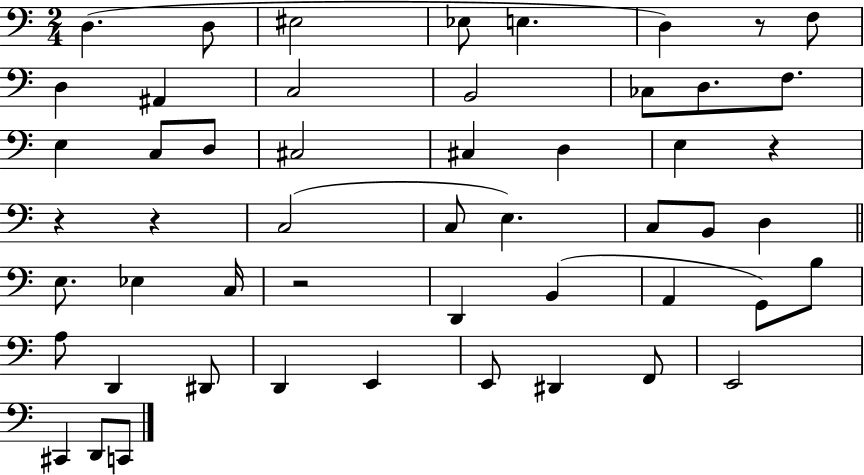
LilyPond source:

{
  \clef bass
  \numericTimeSignature
  \time 2/4
  \key c \major
  d4.( d8 | eis2 | ees8 e4. | d4) r8 f8 | \break d4 ais,4 | c2 | b,2 | ces8 d8. f8. | \break e4 c8 d8 | cis2 | cis4 d4 | e4 r4 | \break r4 r4 | c2( | c8 e4.) | c8 b,8 d4 | \break \bar "||" \break \key a \minor e8. ees4 c16 | r2 | d,4 b,4( | a,4 g,8) b8 | \break a8 d,4 dis,8 | d,4 e,4 | e,8 dis,4 f,8 | e,2 | \break cis,4 d,8 c,8 | \bar "|."
}